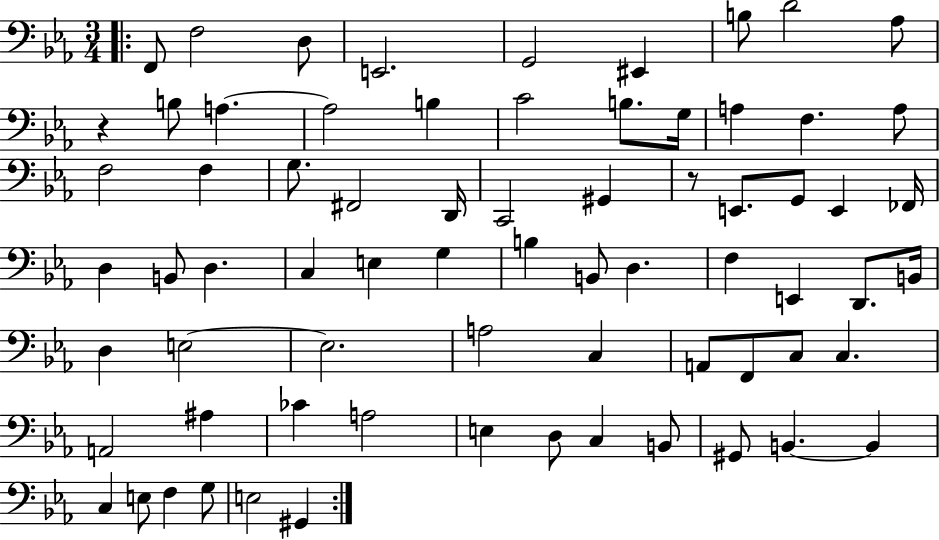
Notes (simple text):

F2/e F3/h D3/e E2/h. G2/h E#2/q B3/e D4/h Ab3/e R/q B3/e A3/q. A3/h B3/q C4/h B3/e. G3/s A3/q F3/q. A3/e F3/h F3/q G3/e. F#2/h D2/s C2/h G#2/q R/e E2/e. G2/e E2/q Fb2/s D3/q B2/e D3/q. C3/q E3/q G3/q B3/q B2/e D3/q. F3/q E2/q D2/e. B2/s D3/q E3/h E3/h. A3/h C3/q A2/e F2/e C3/e C3/q. A2/h A#3/q Cb4/q A3/h E3/q D3/e C3/q B2/e G#2/e B2/q. B2/q C3/q E3/e F3/q G3/e E3/h G#2/q